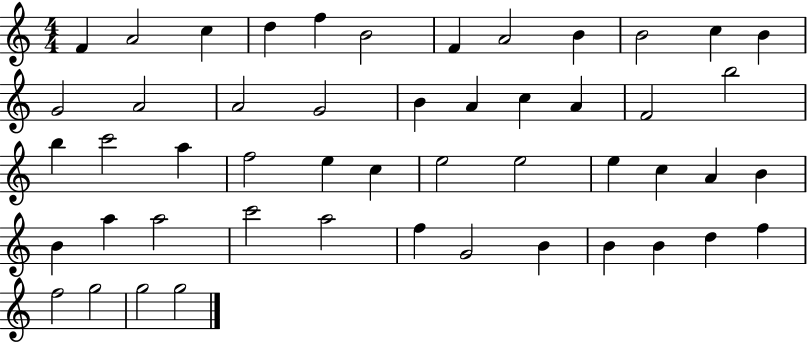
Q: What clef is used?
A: treble